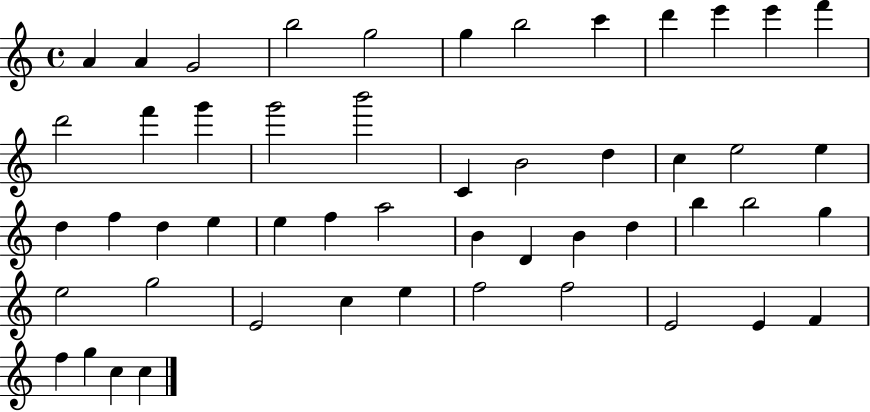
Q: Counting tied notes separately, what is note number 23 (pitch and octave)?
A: E5